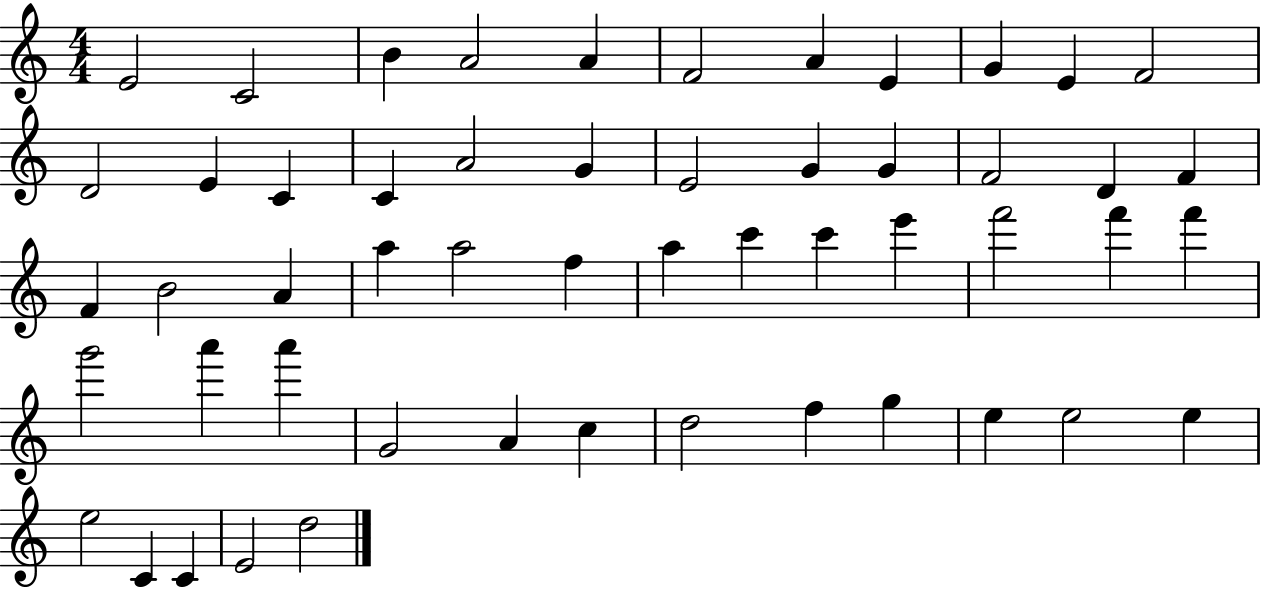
{
  \clef treble
  \numericTimeSignature
  \time 4/4
  \key c \major
  e'2 c'2 | b'4 a'2 a'4 | f'2 a'4 e'4 | g'4 e'4 f'2 | \break d'2 e'4 c'4 | c'4 a'2 g'4 | e'2 g'4 g'4 | f'2 d'4 f'4 | \break f'4 b'2 a'4 | a''4 a''2 f''4 | a''4 c'''4 c'''4 e'''4 | f'''2 f'''4 f'''4 | \break g'''2 a'''4 a'''4 | g'2 a'4 c''4 | d''2 f''4 g''4 | e''4 e''2 e''4 | \break e''2 c'4 c'4 | e'2 d''2 | \bar "|."
}